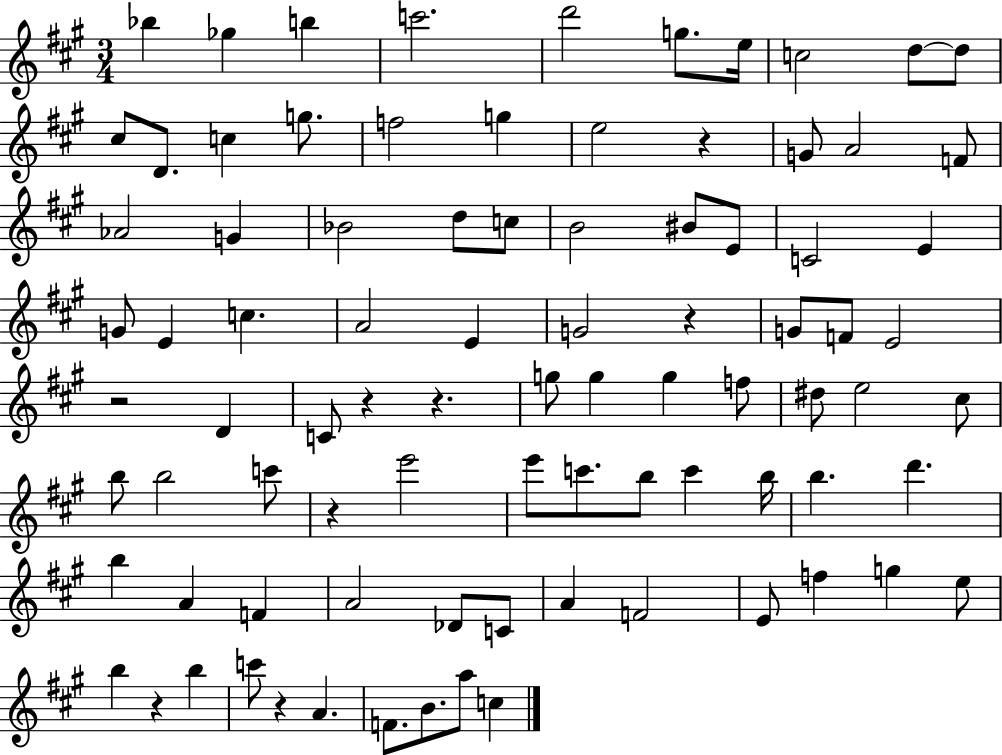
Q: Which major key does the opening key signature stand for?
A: A major